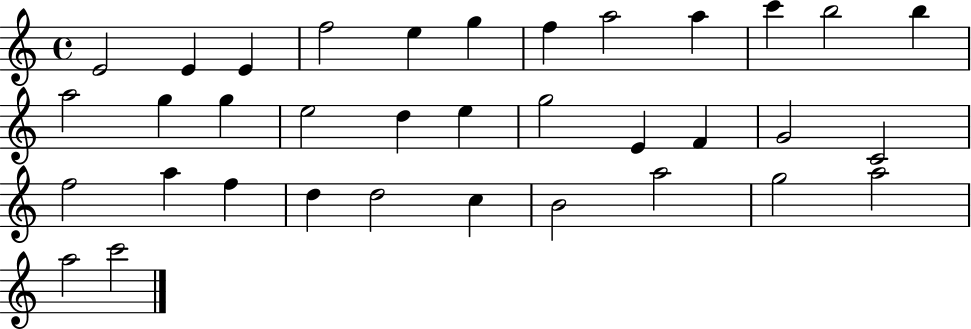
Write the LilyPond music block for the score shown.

{
  \clef treble
  \time 4/4
  \defaultTimeSignature
  \key c \major
  e'2 e'4 e'4 | f''2 e''4 g''4 | f''4 a''2 a''4 | c'''4 b''2 b''4 | \break a''2 g''4 g''4 | e''2 d''4 e''4 | g''2 e'4 f'4 | g'2 c'2 | \break f''2 a''4 f''4 | d''4 d''2 c''4 | b'2 a''2 | g''2 a''2 | \break a''2 c'''2 | \bar "|."
}